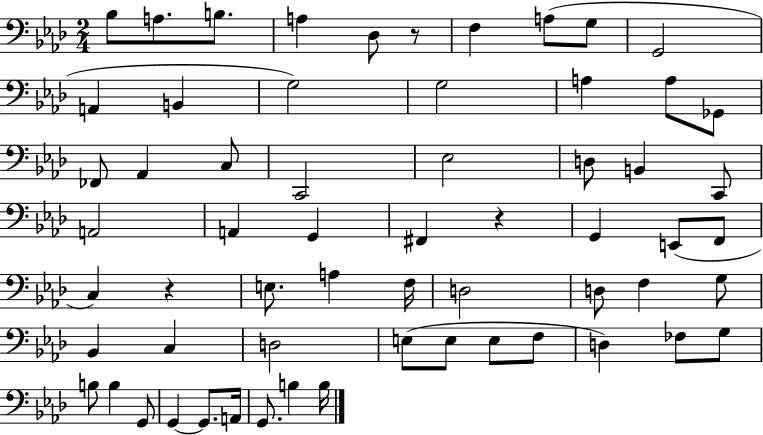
{
  \clef bass
  \numericTimeSignature
  \time 2/4
  \key aes \major
  bes8 a8. b8. | a4 des8 r8 | f4 a8( g8 | g,2 | \break a,4 b,4 | g2) | g2 | a4 a8 ges,8 | \break fes,8 aes,4 c8 | c,2 | ees2 | d8 b,4 c,8 | \break a,2 | a,4 g,4 | fis,4 r4 | g,4 e,8( f,8 | \break c4) r4 | e8. a4 f16 | d2 | d8 f4 g8 | \break bes,4 c4 | d2 | e8( e8 e8 f8 | d4) fes8 g8 | \break b8 b4 g,8 | g,4~ g,8. a,16 | g,8. b4 b16 | \bar "|."
}